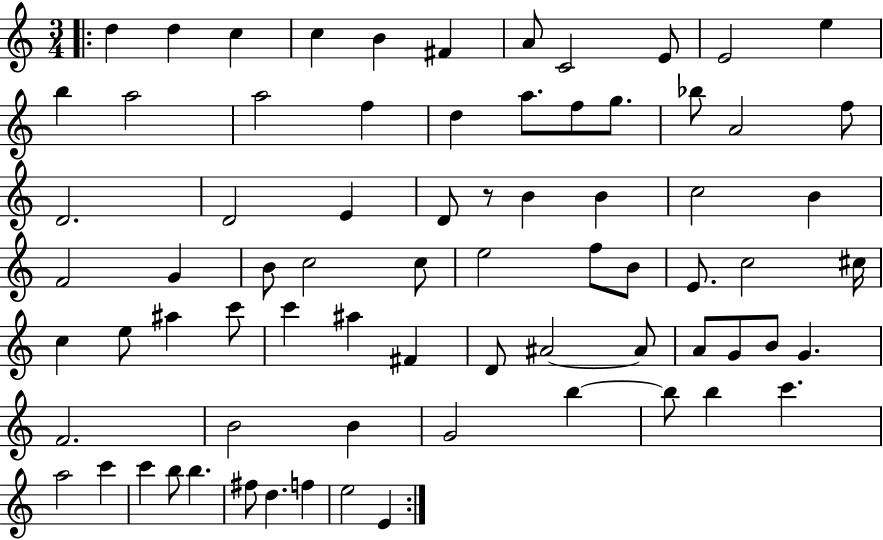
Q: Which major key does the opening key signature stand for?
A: C major